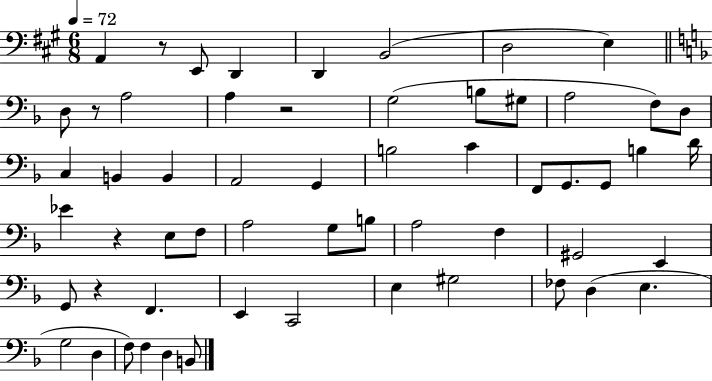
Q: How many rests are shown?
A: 5